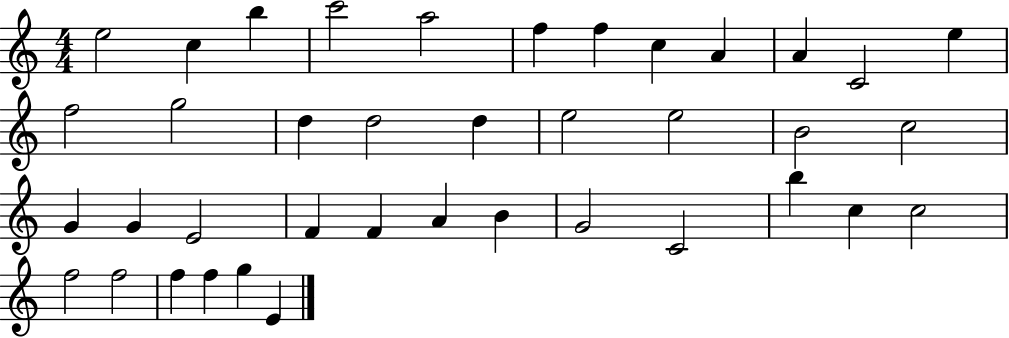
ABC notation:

X:1
T:
M:4/4
L:1/8
K:C
e4 c2 b2 | c'4 a4 | f2 f2 c2 A2 | A2 C4 e2 |
f4 g4 | d2 d4 d2 | e4 e4 | B4 c4 |
G2 G2 E4 | F2 F2 A2 B2 | G4 C4 | b2 c2 c4 |
f4 f4 | f2 f2 g2 E2 |]